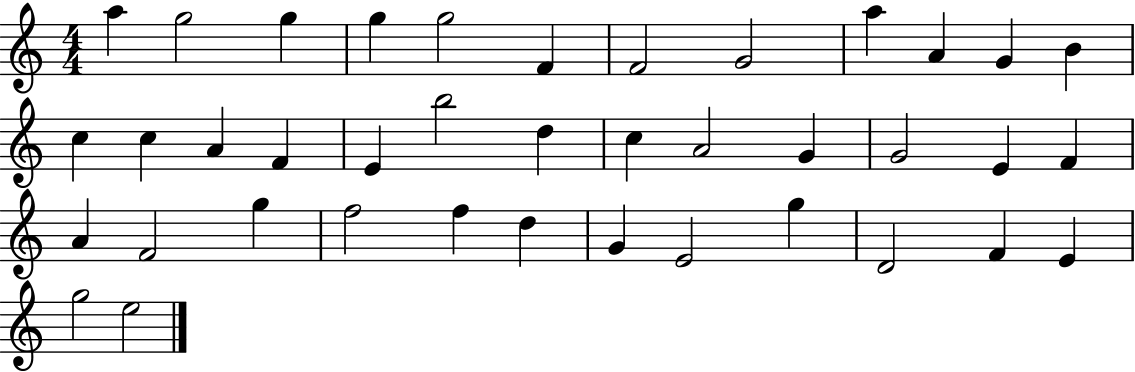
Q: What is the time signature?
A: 4/4